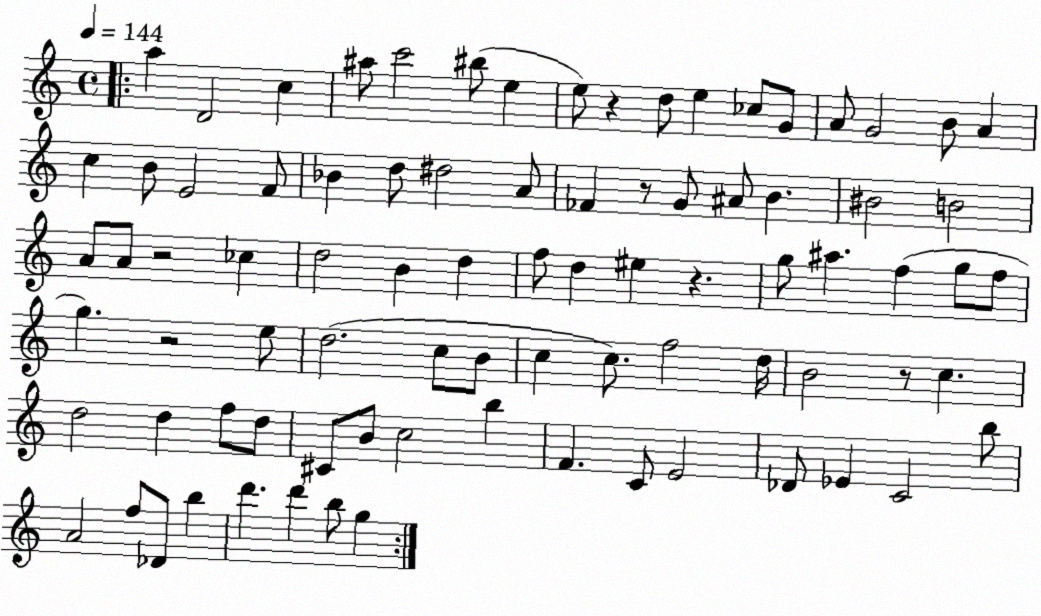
X:1
T:
M:C
L:1/8
Q:1/4=144
K:C
|: a2 D4 c2 | ^a c'4 (^b e2 | e) z2 d e2 _c G | A G4 B A2 |
c2 B E4 F | _B2 d ^d4 A | _F2 z G ^A B3 | ^B4 =B4 |
A A z4 _c2 | d4 B2 d2 | f d2 ^e2 z3 | g ^a3 (f2 g f |
g3) z4 e | (d6 c B | c2 c3/2) f4 d/2 | B4 z c3 |
d4 d2 f d | ^C B =c4 b2 | F3 C E4 | _D _E2 C4 b |
A4 f _D b2 | d'3 d'2 b g2 :|